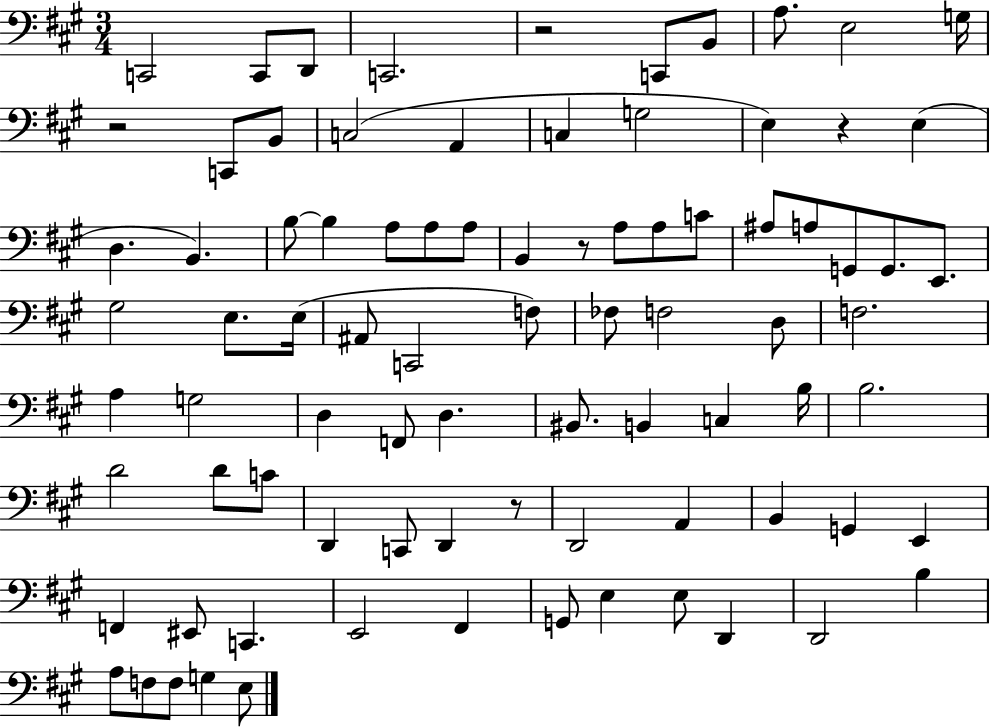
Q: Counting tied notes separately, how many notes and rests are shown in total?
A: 85